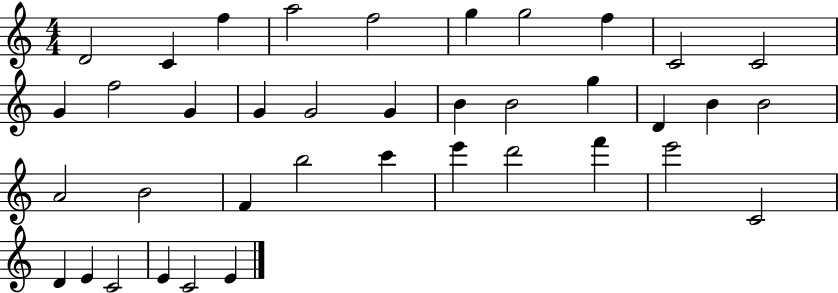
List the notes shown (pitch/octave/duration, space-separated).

D4/h C4/q F5/q A5/h F5/h G5/q G5/h F5/q C4/h C4/h G4/q F5/h G4/q G4/q G4/h G4/q B4/q B4/h G5/q D4/q B4/q B4/h A4/h B4/h F4/q B5/h C6/q E6/q D6/h F6/q E6/h C4/h D4/q E4/q C4/h E4/q C4/h E4/q